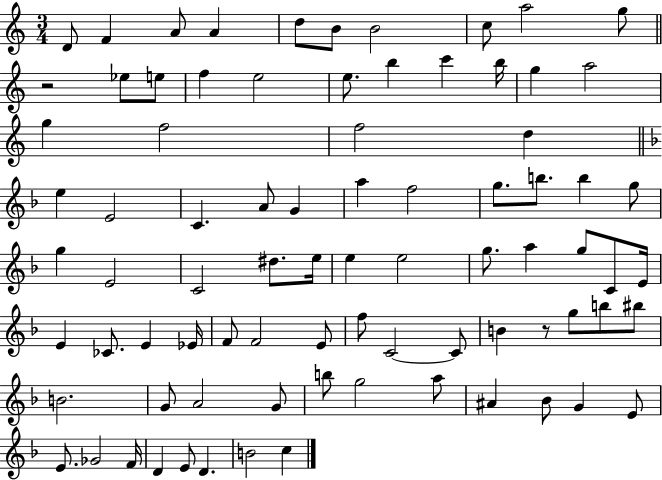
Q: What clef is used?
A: treble